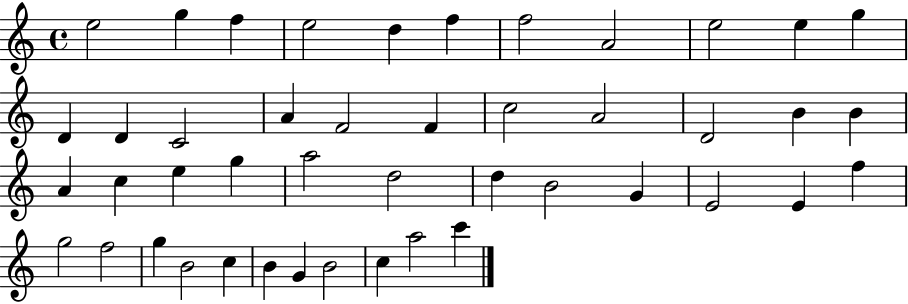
X:1
T:
M:C
L:1/8
K:C
e4 g2 f2 | e4 d2 f2 | f4 A4 | e4 e2 g2 |
D2 D2 C4 | A2 F4 F2 | c4 A4 | D4 B2 B2 |
A2 c2 e2 g2 | a4 d4 | d2 B4 G2 | E4 E2 f2 |
g4 f4 | g2 B4 c2 | B2 G2 B4 | c2 a4 c'2 |]